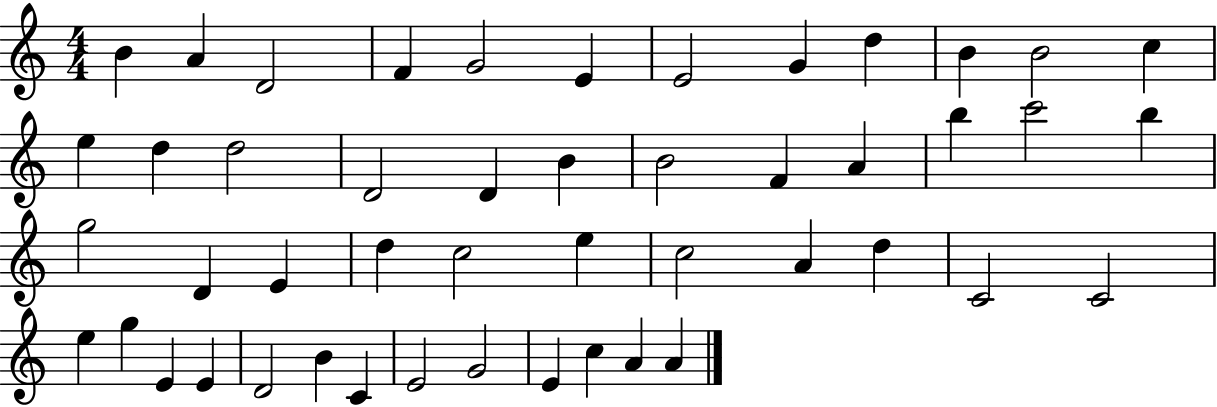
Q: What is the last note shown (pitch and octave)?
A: A4